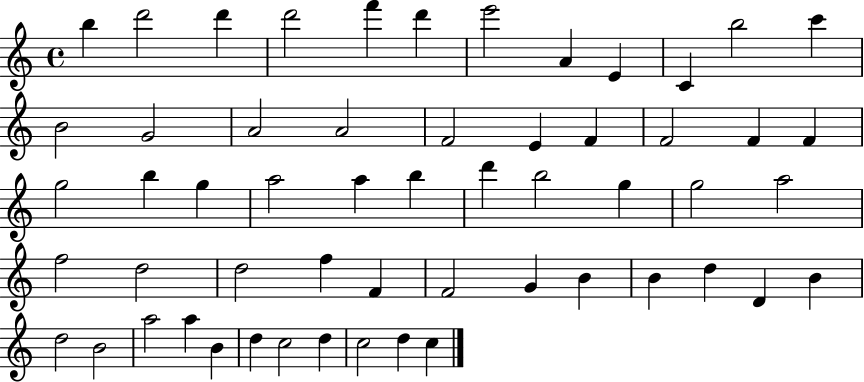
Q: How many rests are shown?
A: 0